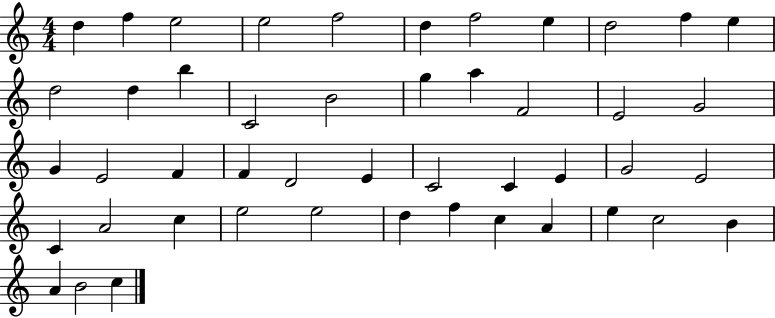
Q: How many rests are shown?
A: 0